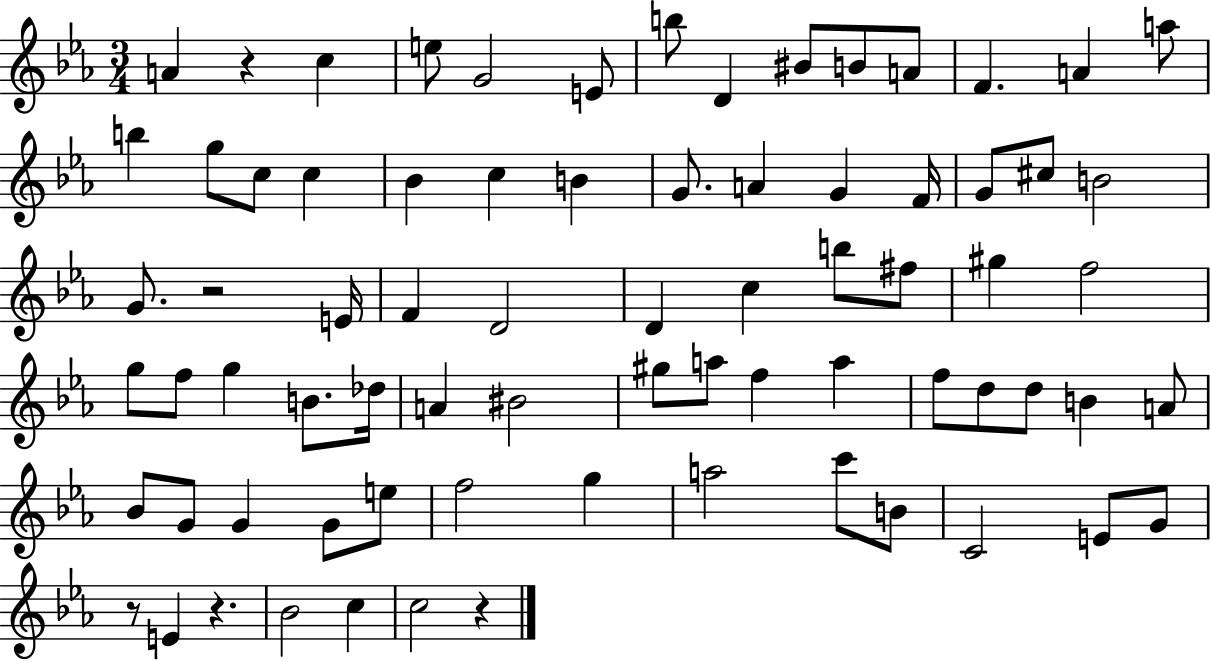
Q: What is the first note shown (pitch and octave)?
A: A4